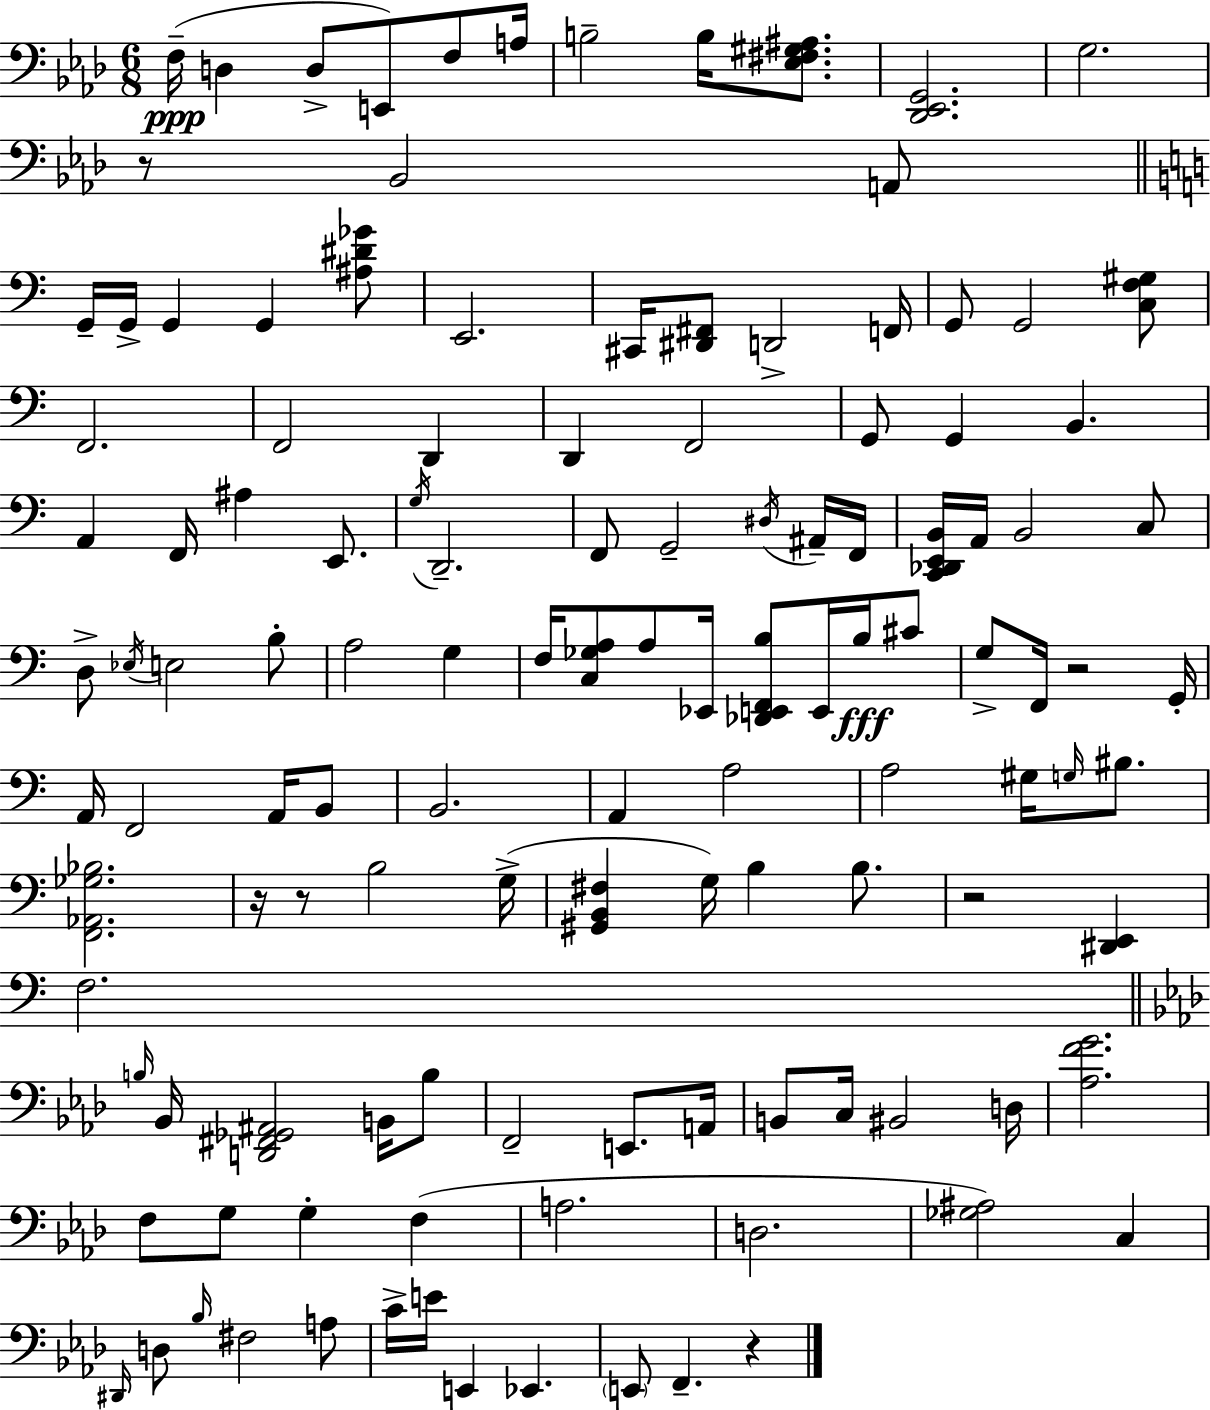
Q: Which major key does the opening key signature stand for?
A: Ab major